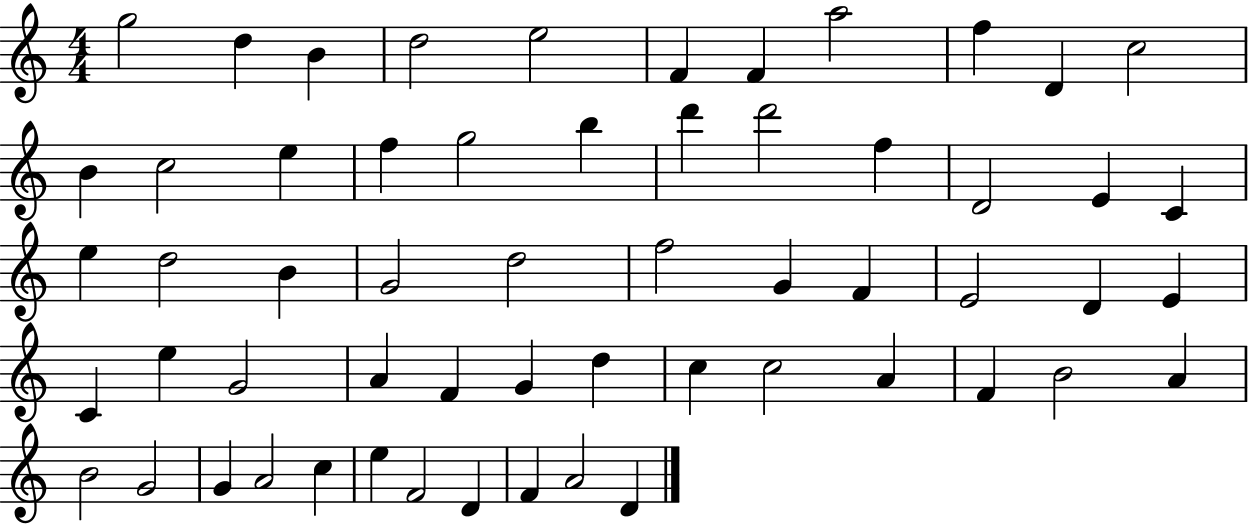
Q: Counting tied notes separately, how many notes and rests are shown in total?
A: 58